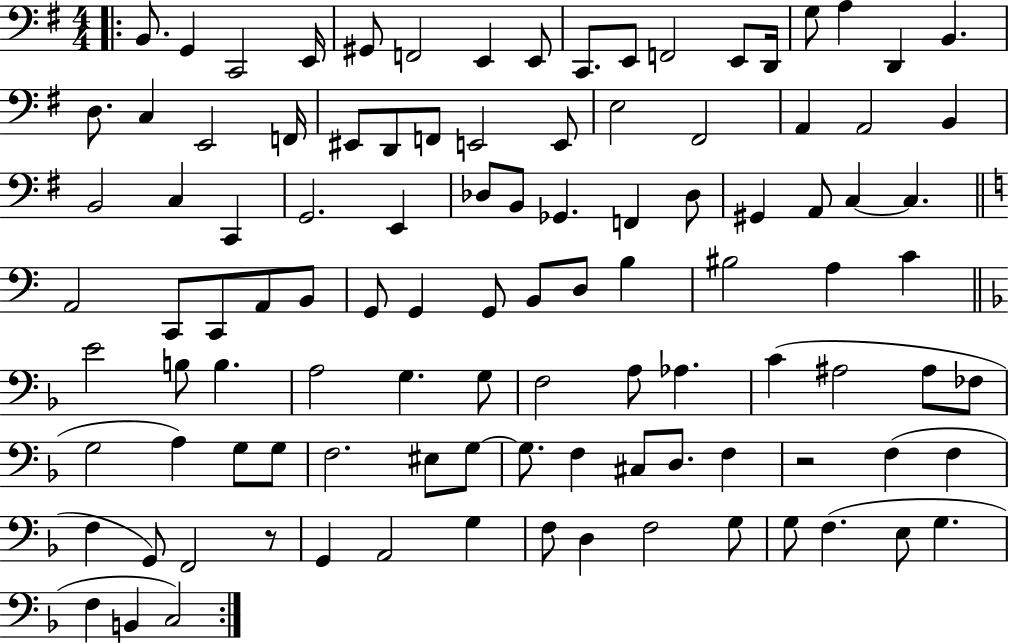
X:1
T:
M:4/4
L:1/8
K:G clef=bass
|: B,,3/2 G,,2 C,,4 E,,/2 | ^G,, =F,,4 E,,2 E,, | C,,3/2 E,, =F,,4 E,, D,,/2 | G, A,2 D,,2 B,,3 |
D,3/2 C,2 E,,4 =F,,/2 | ^E,, D,, =F,, =E,,4 =E,, | E,4 F,,4 | A,,2 A,,4 B,,2 |
B,,4 C,2 C,,2 | G,,6 E,,2 | _D, B,, _G,,3 =F,,2 _D, | ^G,,2 A,, C,2- C,3 ||
K:C clef=bass
A,,4 C,, C,, A,, B,, | G,, G,,2 G,, B,, D, B,2 | ^B,4 A,2 C2 ||
K:F clef=bass
E4 =B, =B,3 | A,4 G,3 G, | F,4 A, _A,3 | (C2 ^A,4 ^A, _F, |
G,4 A,2) G, G, | F,6 ^E, G,- | G,3/2 F,2 ^C, D,3/2 F,2 | z4 (F,2 F,2 |
F,2 G,,) F,,4 z | G,,2 A,,4 G,2 | F, D,2 F,4 G, | G, (F,3 E, G,3 |
F,2 =B,,2 C,4) :|